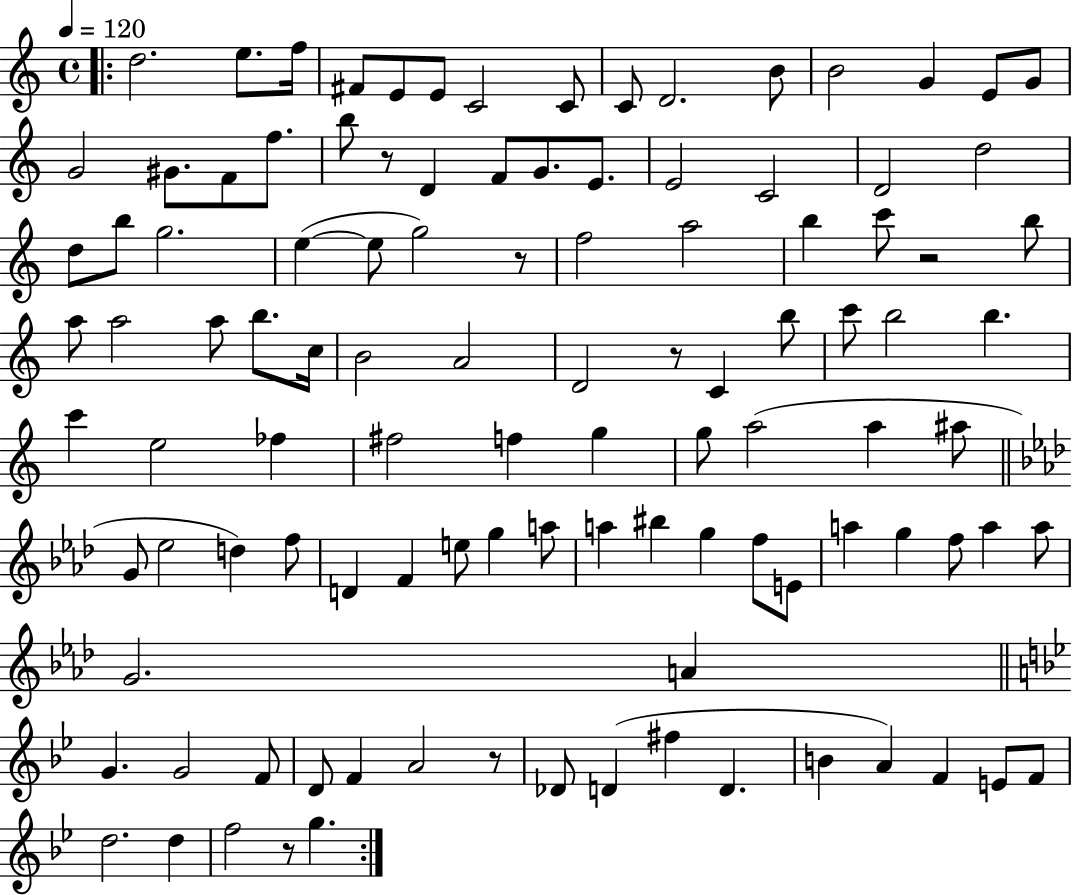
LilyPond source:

{
  \clef treble
  \time 4/4
  \defaultTimeSignature
  \key c \major
  \tempo 4 = 120
  \repeat volta 2 { \bar ".|:" d''2. e''8. f''16 | fis'8 e'8 e'8 c'2 c'8 | c'8 d'2. b'8 | b'2 g'4 e'8 g'8 | \break g'2 gis'8. f'8 f''8. | b''8 r8 d'4 f'8 g'8. e'8. | e'2 c'2 | d'2 d''2 | \break d''8 b''8 g''2. | e''4~( e''8 g''2) r8 | f''2 a''2 | b''4 c'''8 r2 b''8 | \break a''8 a''2 a''8 b''8. c''16 | b'2 a'2 | d'2 r8 c'4 b''8 | c'''8 b''2 b''4. | \break c'''4 e''2 fes''4 | fis''2 f''4 g''4 | g''8 a''2( a''4 ais''8 | \bar "||" \break \key aes \major g'8 ees''2 d''4) f''8 | d'4 f'4 e''8 g''4 a''8 | a''4 bis''4 g''4 f''8 e'8 | a''4 g''4 f''8 a''4 a''8 | \break g'2. a'4 | \bar "||" \break \key bes \major g'4. g'2 f'8 | d'8 f'4 a'2 r8 | des'8 d'4( fis''4 d'4. | b'4 a'4) f'4 e'8 f'8 | \break d''2. d''4 | f''2 r8 g''4. | }
}